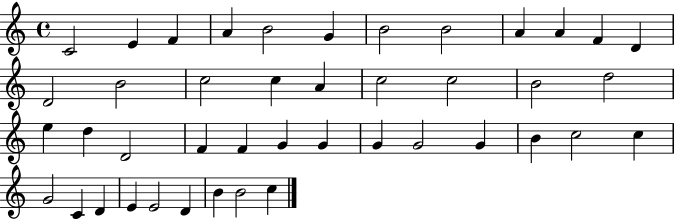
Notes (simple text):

C4/h E4/q F4/q A4/q B4/h G4/q B4/h B4/h A4/q A4/q F4/q D4/q D4/h B4/h C5/h C5/q A4/q C5/h C5/h B4/h D5/h E5/q D5/q D4/h F4/q F4/q G4/q G4/q G4/q G4/h G4/q B4/q C5/h C5/q G4/h C4/q D4/q E4/q E4/h D4/q B4/q B4/h C5/q